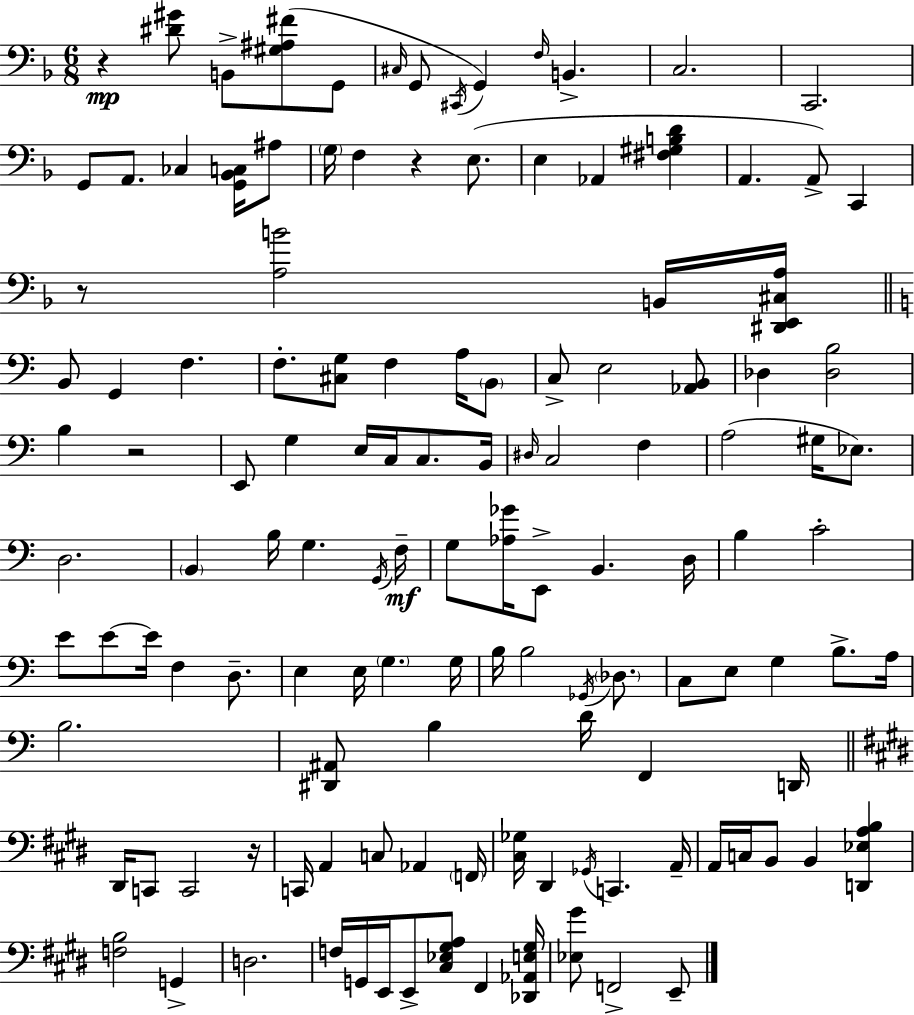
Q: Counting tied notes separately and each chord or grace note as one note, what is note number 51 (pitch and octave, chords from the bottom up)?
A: C3